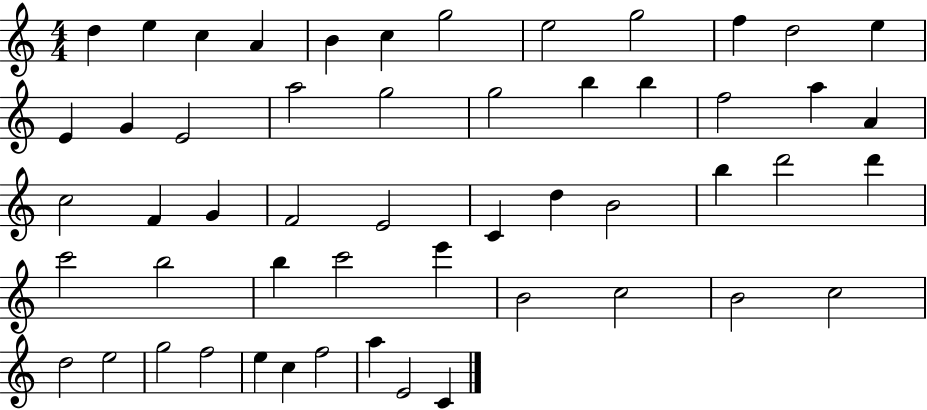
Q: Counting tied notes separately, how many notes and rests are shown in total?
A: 53